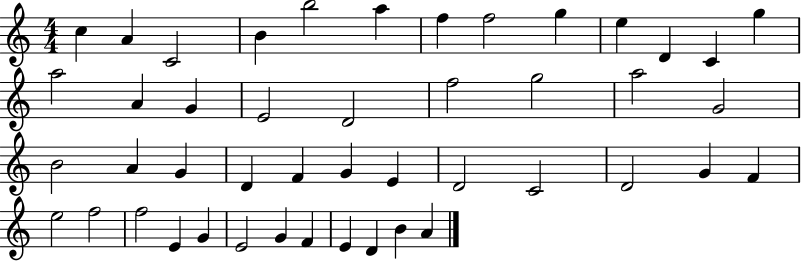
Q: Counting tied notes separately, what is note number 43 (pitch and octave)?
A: E4